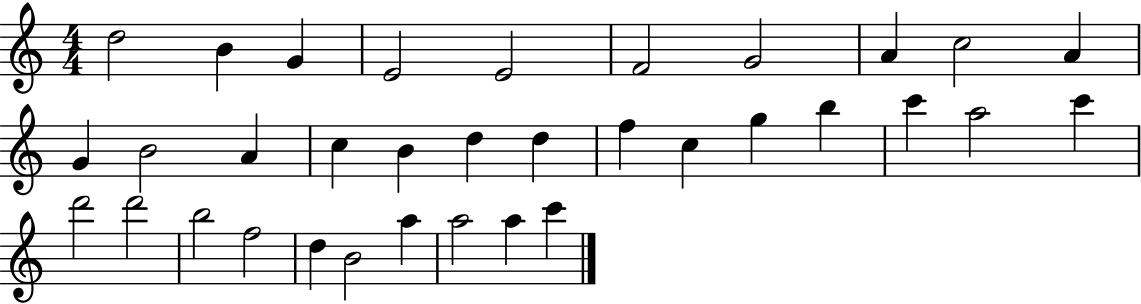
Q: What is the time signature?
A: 4/4